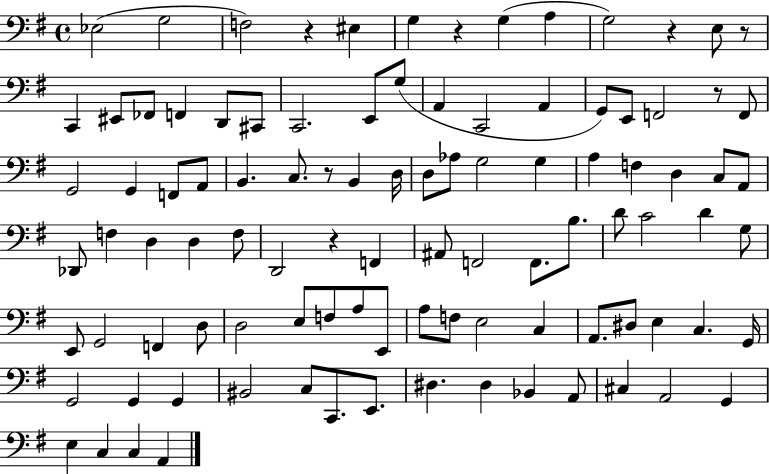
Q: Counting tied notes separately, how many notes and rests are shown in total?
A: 100